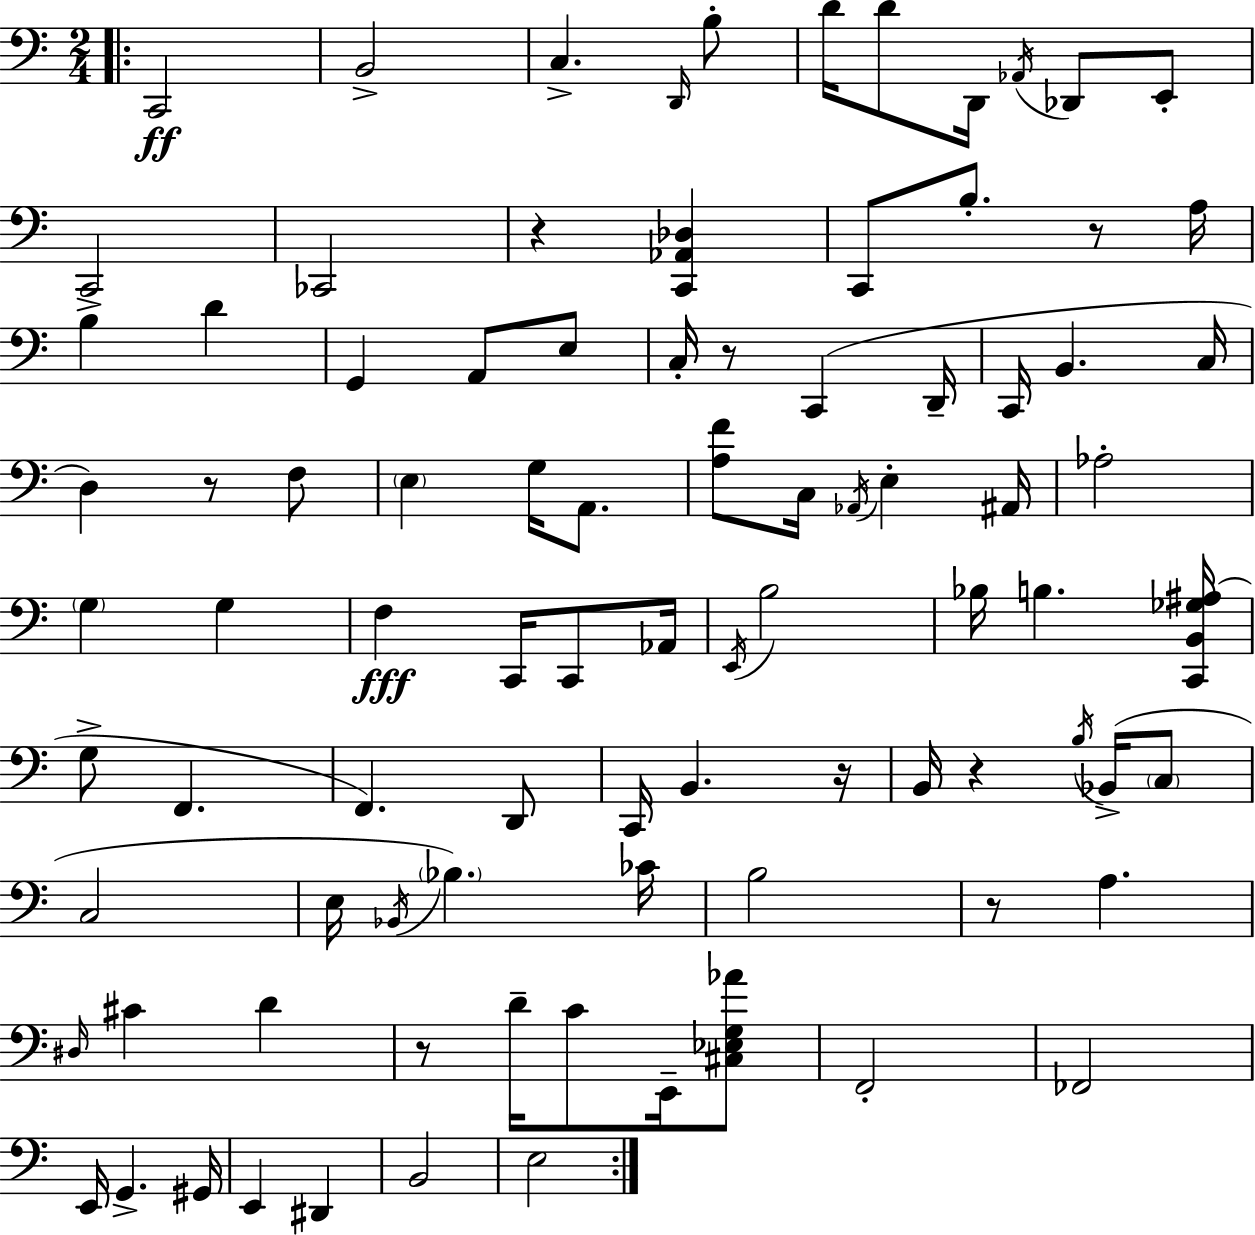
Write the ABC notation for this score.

X:1
T:
M:2/4
L:1/8
K:Am clef=bass
|: !ff!C,,4 | !accent!B,,4 | !accent!C,3 {D,,/2} .B, | D/2 D D,,/2 {/_A,,/2} _D,, .E,, |
C,,4 | _C,,4 | z2 [C,,_A,,_D,]2 | C,, .B,3/2 z A,/2 |
!accent!B,2 D2 | G,,2 A,, E, | .C,/2 z (C,,2 !tenuto!D,,/2 | C,,/2 B,,3 C,/2 |
D,2) z F, | E,2 G,/2 A,,3/2 | [A,F] C,/2 {/_A,,/2} .E,2 ^A,,/2 | ._A,4 |
G,2 G,2 | !fff!F,2 C,,/2 C,, _A,,/2 | {/E,,/2} B,4 | _B,/2 =B,3 ([C,,=B,,_G,^A,]/2 |
!accent!G, F,,3 | F,,3) D,, | C,,/2 B,,3 z/2 | B,,/2 z2 {/B,/2} (!accent!_B,,/2 C, |
C,4 | E,/2 {/_B,,/2} _B,3) _C/2 | B,4 | z A,3 |
{^D,/2} ^C2 =D2 | z !tenuto!D/2 C !tenuto!E,,/2 [^C,_E,G,_A] | .F,,4 | _F,,4 |
E,,/2 !accent!G,,3 ^G,,/2 | E,,2 ^D,,2 | B,,4 | E,4 :|